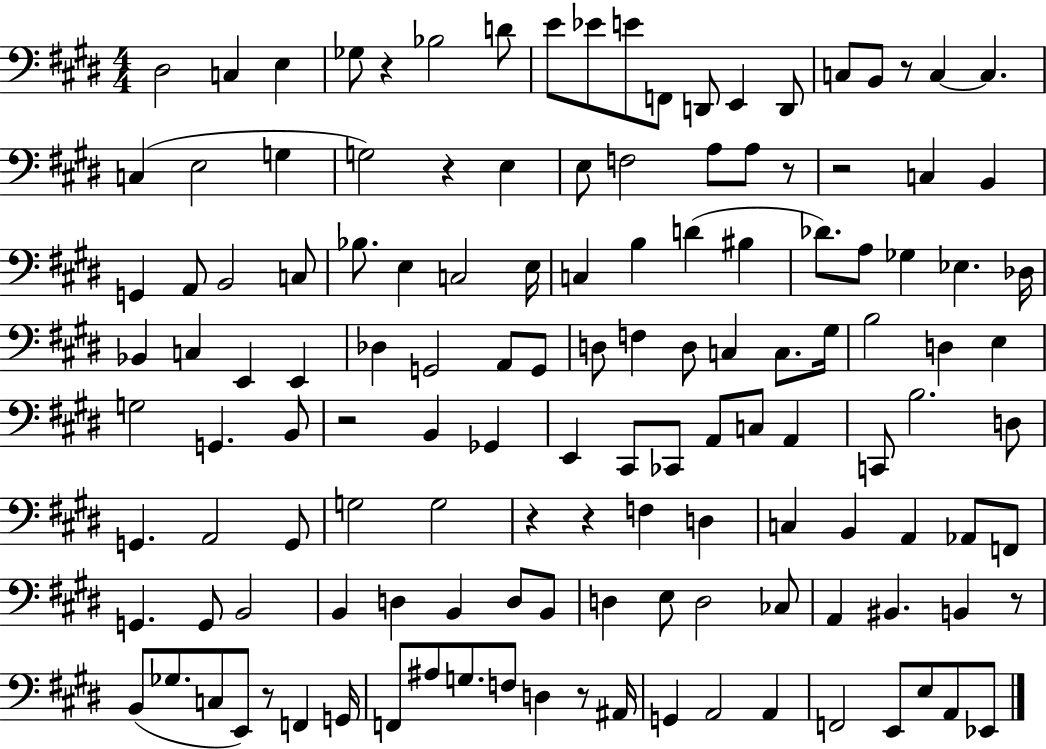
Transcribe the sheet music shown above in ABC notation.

X:1
T:
M:4/4
L:1/8
K:E clef=bass
D,4 =C,2 E,2 | _G, z2 _B,4 =D | E _E =E =F,, =D,, =E,,2 =D,, | =C, B,, z =C,2- =C,3 |
(=C,2 E,4 =G,2 | =G,4) z2 E,2 | E, =F,4 A, A, z | z4 =C,2 B,,2 |
=G,,2 A,, B,,4 =C, | _B,3/2 E,2 =C,4 E,/2 | =C,2 B,2 (=D2 ^B,2 | _D3/2) A, _G,2 _E,3 _D,/2 |
_B,,2 =C,2 E,,2 E,,2 | _D,2 =G,,4 A,, =G,, | =D, =F,2 =D, =C,2 =C,3/2 G,/2 | B,4 =D,2 E,2 |
=G,4 =G,,3 B,, | z4 B,,2 _G,,2 | E,,2 C,, _C,, A,, =C, A,,2 | =C,, B,6 =D, |
=G,,3 A,,4 =G,, | =G,4 =G,4 | z2 z2 =F,2 =D,2 | =C,2 B,,2 A,,2 _A,, =F,, |
=G,,3 =G,, B,,4 | B,,2 =D,2 B,,2 =D, B,, | =D,2 E, =D,4 _C, | A,,2 ^B,,3 =B,,2 z |
(B,, _G,3/2 =C, E,,) z =F,,2 =G,,/2 | =F,, ^A, =G,3/2 =F, =D,2 z ^A,,/2 | =G,,2 A,,4 A,,2 | =F,,4 E,, E, A,, _E,, |]